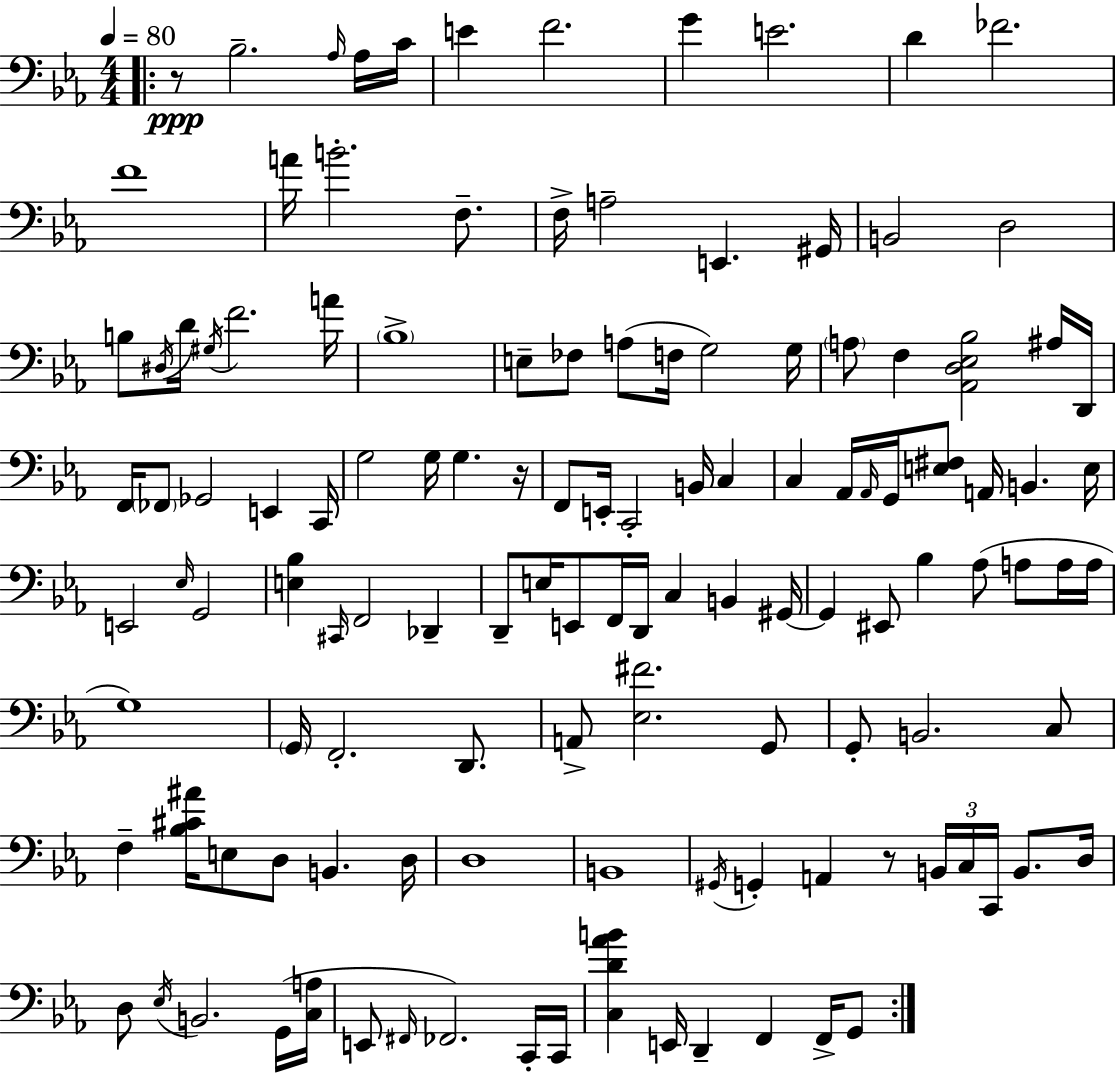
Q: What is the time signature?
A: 4/4